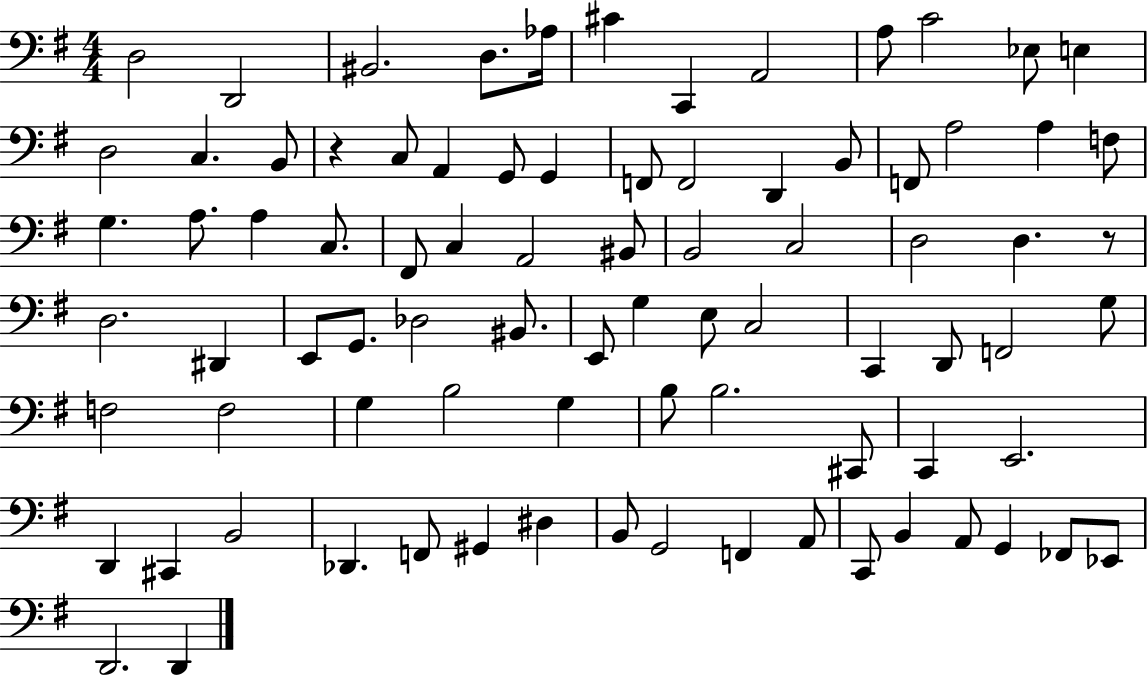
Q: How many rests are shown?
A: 2